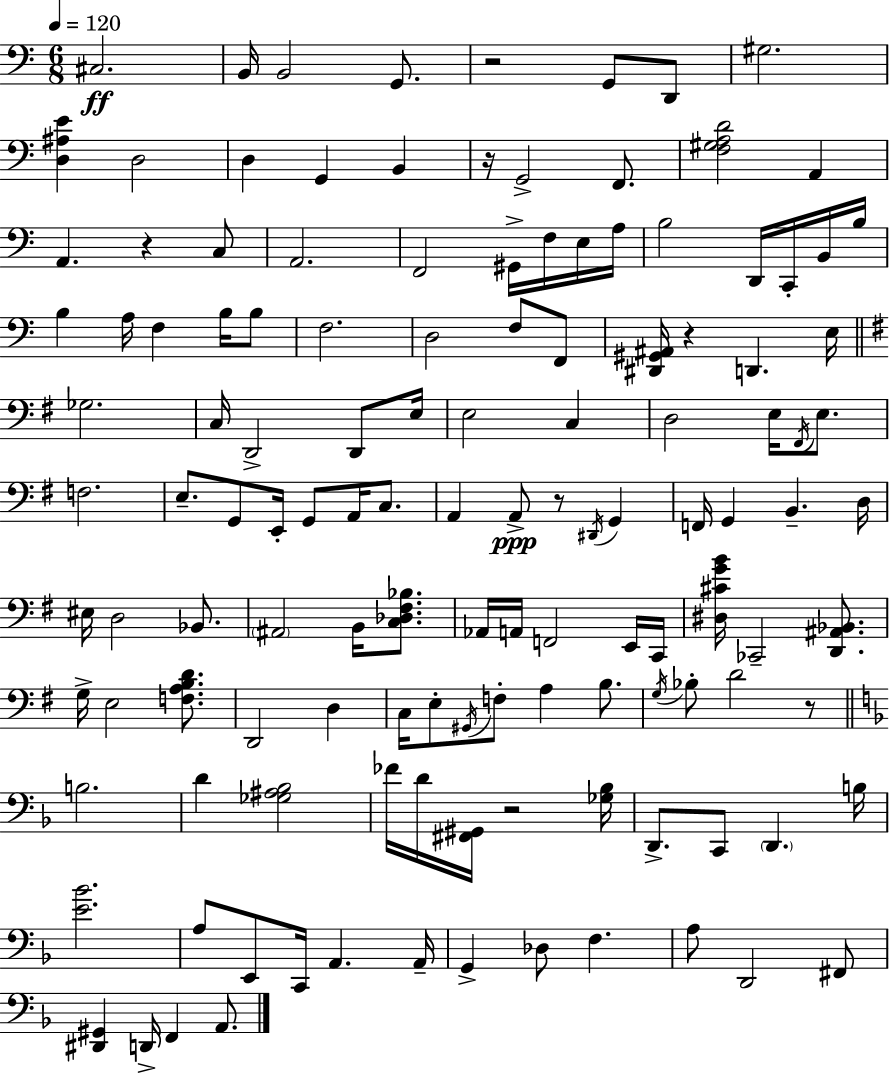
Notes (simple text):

C#3/h. B2/s B2/h G2/e. R/h G2/e D2/e G#3/h. [D3,A#3,E4]/q D3/h D3/q G2/q B2/q R/s G2/h F2/e. [F3,G#3,A3,D4]/h A2/q A2/q. R/q C3/e A2/h. F2/h G#2/s F3/s E3/s A3/s B3/h D2/s C2/s B2/s B3/s B3/q A3/s F3/q B3/s B3/e F3/h. D3/h F3/e F2/e [D#2,G#2,A#2]/s R/q D2/q. E3/s Gb3/h. C3/s D2/h D2/e E3/s E3/h C3/q D3/h E3/s {F#2/s} E3/e. F3/h. E3/e. G2/e E2/s G2/e A2/s C3/e. A2/q A2/e R/e {D#2/s} G2/q F2/s G2/q B2/q. D3/s E#3/s D3/h Bb2/e. A#2/h B2/s [C3,Db3,F#3,Bb3]/e. Ab2/s A2/s F2/h E2/s C2/s [D#3,C#4,G4,B4]/s Cb2/h [D2,A#2,Bb2]/e. G3/s E3/h [F3,A3,B3,D4]/e. D2/h D3/q C3/s E3/e {G#2/s} F3/e A3/q B3/e. {G3/s} Bb3/e D4/h R/e B3/h. D4/q [Gb3,A#3,Bb3]/h Fb4/s D4/s [F#2,G#2]/s R/h [Gb3,Bb3]/s D2/e. C2/e D2/q. B3/s [E4,Bb4]/h. A3/e E2/e C2/s A2/q. A2/s G2/q Db3/e F3/q. A3/e D2/h F#2/e [D#2,G#2]/q D2/s F2/q A2/e.